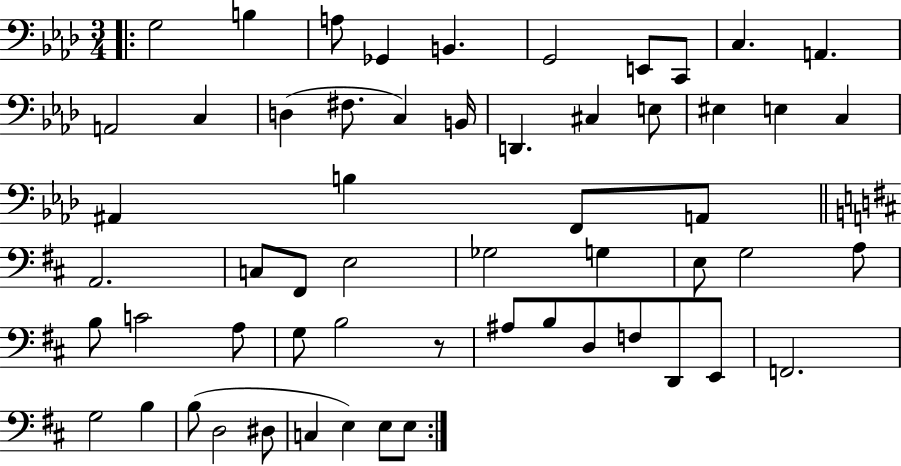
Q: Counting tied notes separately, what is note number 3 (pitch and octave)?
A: A3